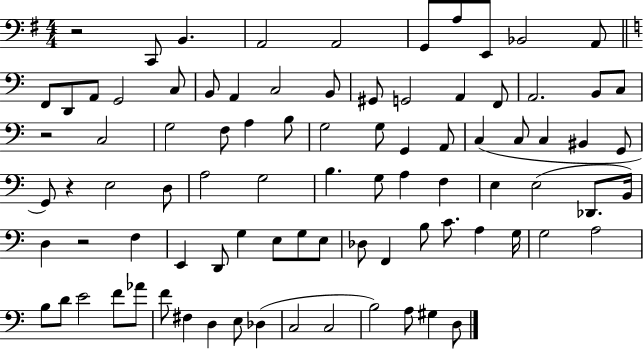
{
  \clef bass
  \numericTimeSignature
  \time 4/4
  \key g \major
  r2 c,8 b,4. | a,2 a,2 | g,8 a8 e,8 bes,2 a,8 | \bar "||" \break \key a \minor f,8 d,8 a,8 g,2 c8 | b,8 a,4 c2 b,8 | gis,8 g,2 a,4 f,8 | a,2. b,8 c8 | \break r2 c2 | g2 f8 a4 b8 | g2 g8 g,4 a,8 | c4( c8 c4 bis,4 g,8 | \break g,8) r4 e2 d8 | a2 g2 | b4. g8 a4 f4 | e4 e2( des,8. b,16) | \break d4 r2 f4 | e,4 d,8 g4 e8 g8 e8 | des8 f,4 b8 c'8. a4 g16 | g2 a2 | \break b8 d'8 e'2 f'8 aes'8 | f'8 fis4 d4 e8 des4( | c2 c2 | b2) a8 gis4 d8 | \break \bar "|."
}